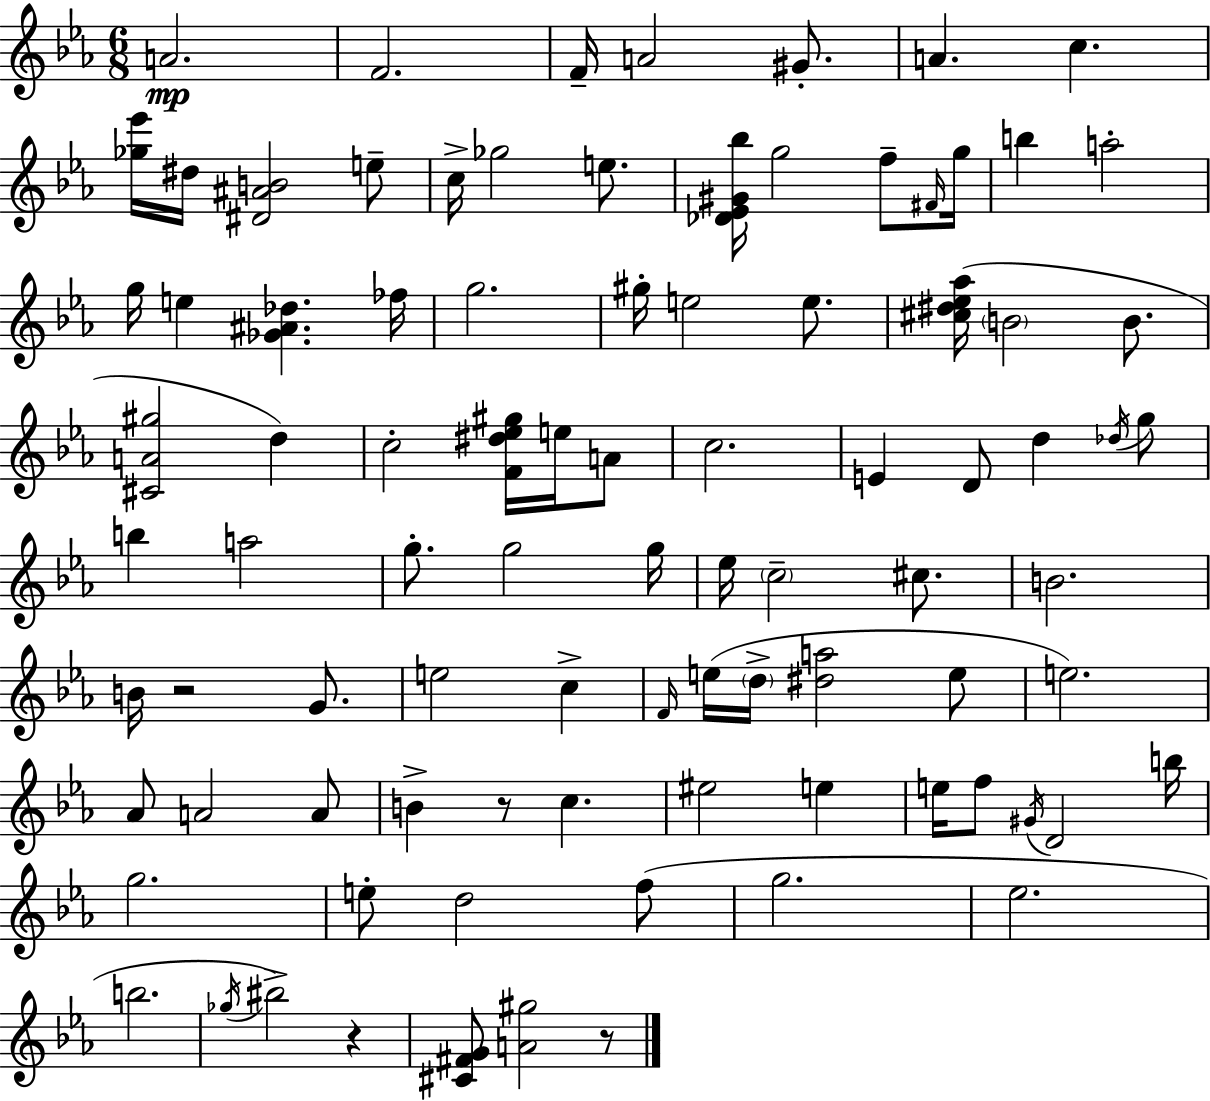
X:1
T:
M:6/8
L:1/8
K:Eb
!mp!=A6 | F6 | !tenuto!F/2 =A4 .^G3/2 | =A3 c3 |
[_ge']/2 ^d/2 [^D^A=B]4 !tenuto!=e | !accent!c/2 _g4 =e3/2 | [_DE^Gb]/2 =g4 !tenuto!f {^F/2} =g/2 | =b2 .=a4 |
g/2 =e2 [_G^A_d]3 _f/2 | g6 | .^g/2 =e4 =e3/2 | ([^c^dea]/2 =B4 =B3/2 |
[^C=A^g]4 d2) | .c4 [F^de^g]/2 =e/2 =A | c6 | =E2 D d2 {/_d/2} g |
=b2 =a4 | .g3/2 g4 g/2 | e/2 !tenuto!c4 ^c3/2 | =B6 |
=B/2 z4 G3/2 | =e4 !accent!c2 | {F/2} (=e/2 !accent!d/2 [^d=a]4 =e | =e6) |
A =A4 =A | !accent!=B2 z c3 | ^e4 =e2 | =e/2 f {/^G/2} D4 =b/2 |
g6 | .=e d4 (f | g6 | e6 |
=b6 | {/_g/2} !accent!^b4) z2 | [^C^FG] [=A^g]4 z |]